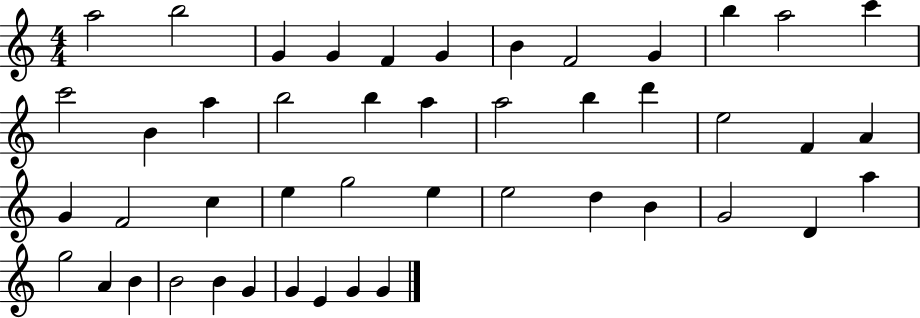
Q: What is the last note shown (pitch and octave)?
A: G4